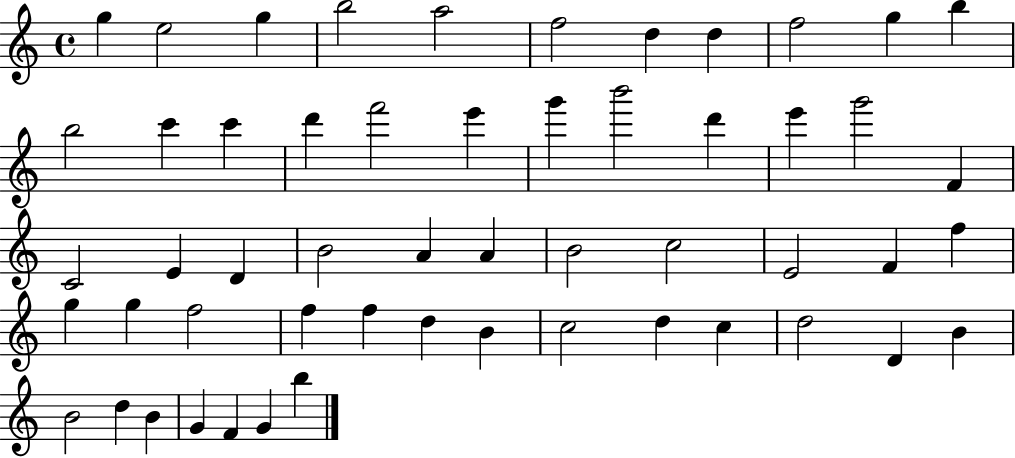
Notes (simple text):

G5/q E5/h G5/q B5/h A5/h F5/h D5/q D5/q F5/h G5/q B5/q B5/h C6/q C6/q D6/q F6/h E6/q G6/q B6/h D6/q E6/q G6/h F4/q C4/h E4/q D4/q B4/h A4/q A4/q B4/h C5/h E4/h F4/q F5/q G5/q G5/q F5/h F5/q F5/q D5/q B4/q C5/h D5/q C5/q D5/h D4/q B4/q B4/h D5/q B4/q G4/q F4/q G4/q B5/q